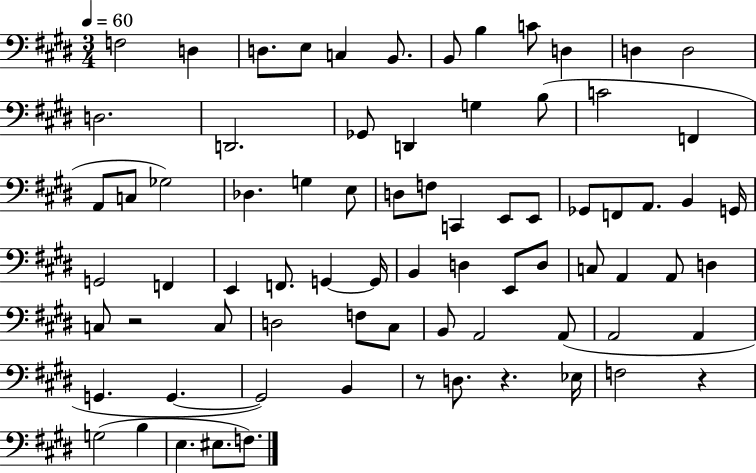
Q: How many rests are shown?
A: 4